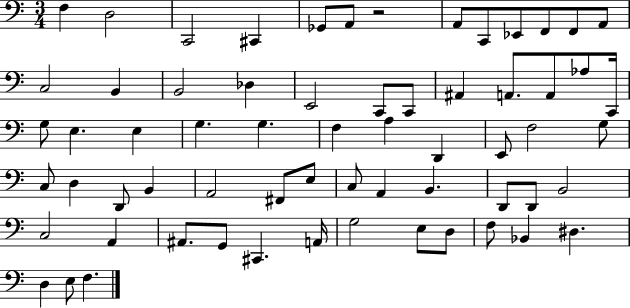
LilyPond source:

{
  \clef bass
  \numericTimeSignature
  \time 3/4
  \key c \major
  f4 d2 | c,2 cis,4 | ges,8 a,8 r2 | a,8 c,8 ees,8 f,8 f,8 a,8 | \break c2 b,4 | b,2 des4 | e,2 c,8 c,8 | ais,4 a,8. a,8 aes8 c,16 | \break g8 e4. e4 | g4. g4. | f4 a4 d,4 | e,8 f2 g8 | \break c8 d4 d,8 b,4 | a,2 fis,8 e8 | c8 a,4 b,4. | d,8 d,8 b,2 | \break c2 a,4 | ais,8. g,8 cis,4. a,16 | g2 e8 d8 | f8 bes,4 dis4. | \break d4 e8 f4. | \bar "|."
}